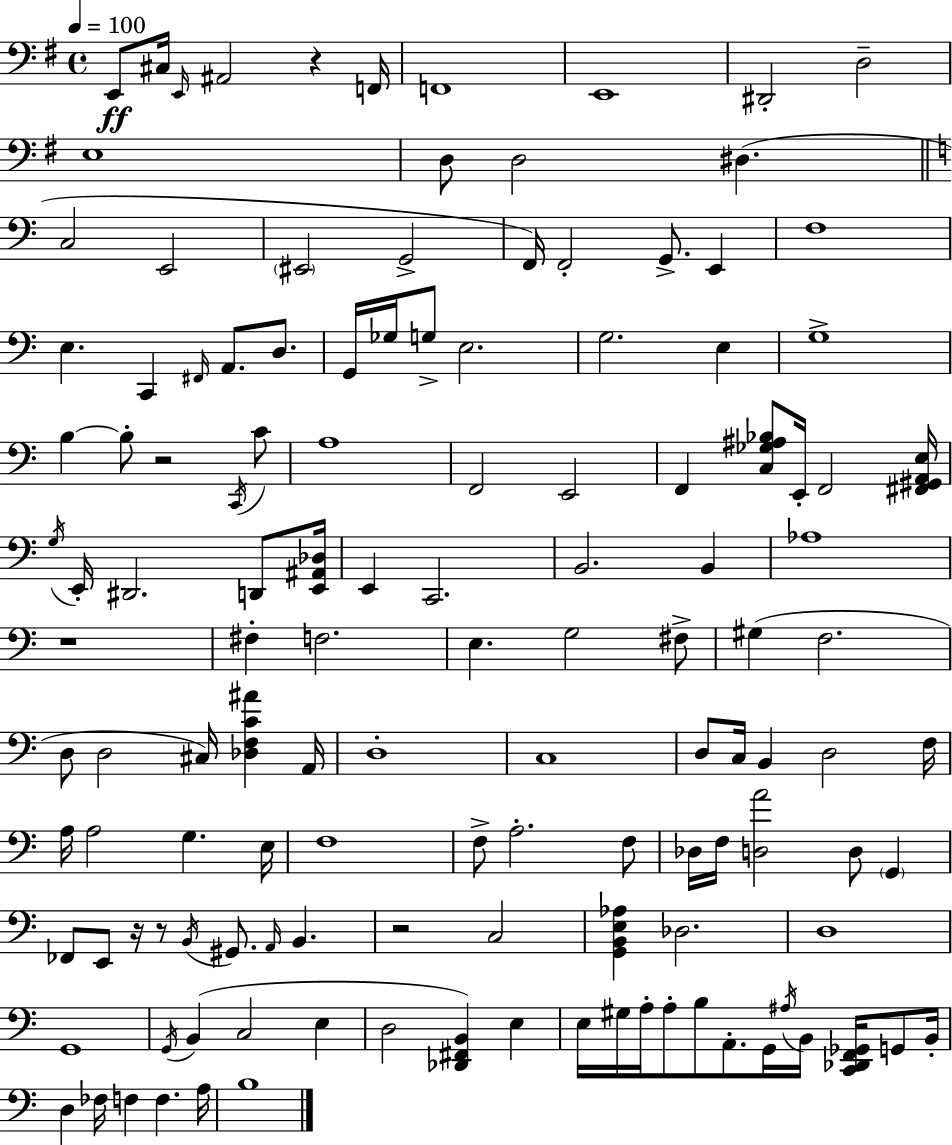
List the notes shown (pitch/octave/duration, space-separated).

E2/e C#3/s {E2/s} A#2/h R/q F2/s F2/w E2/w D#2/h D3/h E3/w D3/e D3/h D#3/q. C3/h E2/h E#2/h G2/h F2/s F2/h G2/e. E2/q F3/w E3/q. C2/q {F#2/s} A2/e. D3/e. G2/s Gb3/s G3/e E3/h. G3/h. E3/q G3/w B3/q B3/e R/h {C2/s} C4/e A3/w F2/h E2/h F2/q [C3,Gb3,A#3,Bb3]/e E2/s F2/h [F#2,G#2,A2,E3]/s {G3/s} E2/s D#2/h. D2/e [E2,A#2,Db3]/s E2/q C2/h. B2/h. B2/q Ab3/w R/w F#3/q F3/h. E3/q. G3/h F#3/e G#3/q F3/h. D3/e D3/h C#3/s [Db3,F3,C4,A#4]/q A2/s D3/w C3/w D3/e C3/s B2/q D3/h F3/s A3/s A3/h G3/q. E3/s F3/w F3/e A3/h. F3/e Db3/s F3/s [D3,A4]/h D3/e G2/q Fb2/e E2/e R/s R/e {B2/s} G#2/e. {A2/s} B2/q. R/h C3/h [G2,B2,E3,Ab3]/q Db3/h. D3/w G2/w {G2/s} B2/q C3/h E3/q D3/h [Db2,F#2,B2]/q E3/q E3/s G#3/s A3/s A3/e B3/e A2/e. G2/s {A#3/s} B2/s [C2,Db2,F2,Gb2]/s G2/e B2/s D3/q Fb3/s F3/q F3/q. A3/s B3/w